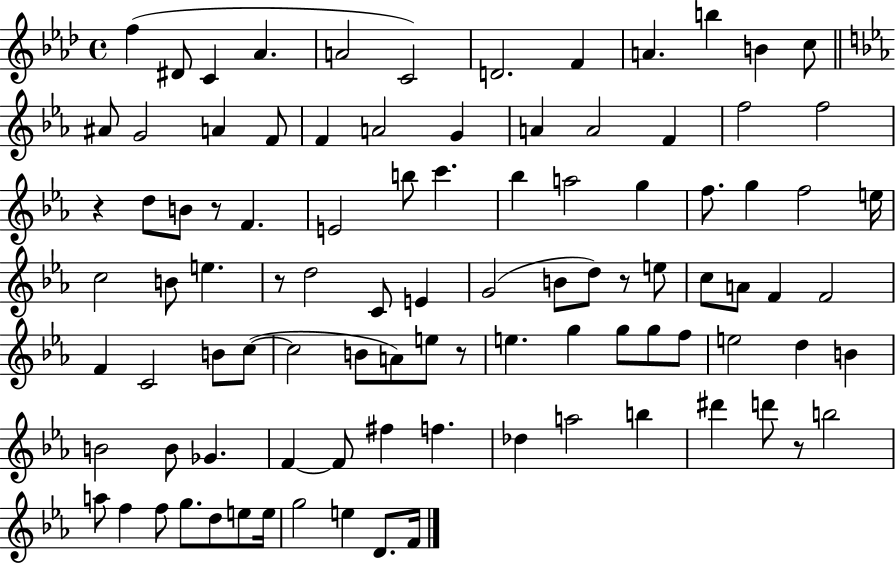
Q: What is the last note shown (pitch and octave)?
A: F4